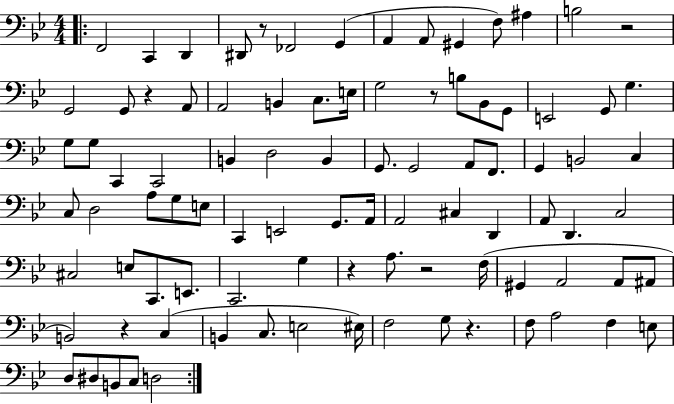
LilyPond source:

{
  \clef bass
  \numericTimeSignature
  \time 4/4
  \key bes \major
  \repeat volta 2 { \bar ".|:" f,2 c,4 d,4 | dis,8 r8 fes,2 g,4( | a,4 a,8 gis,4 f8) ais4 | b2 r2 | \break g,2 g,8 r4 a,8 | a,2 b,4 c8. e16 | g2 r8 b8 bes,8 g,8 | e,2 g,8 g4. | \break g8 g8 c,4 c,2 | b,4 d2 b,4 | g,8. g,2 a,8 f,8. | g,4 b,2 c4 | \break c8 d2 a8 g8 e8 | c,4 e,2 g,8. a,16 | a,2 cis4 d,4 | a,8 d,4. c2 | \break cis2 e8 c,8. e,8. | c,2. g4 | r4 a8. r2 f16( | gis,4 a,2 a,8 ais,8 | \break b,2) r4 c4( | b,4 c8. e2 eis16) | f2 g8 r4. | f8 a2 f4 e8 | \break d8 dis8 b,8 c8 d2 | }
}